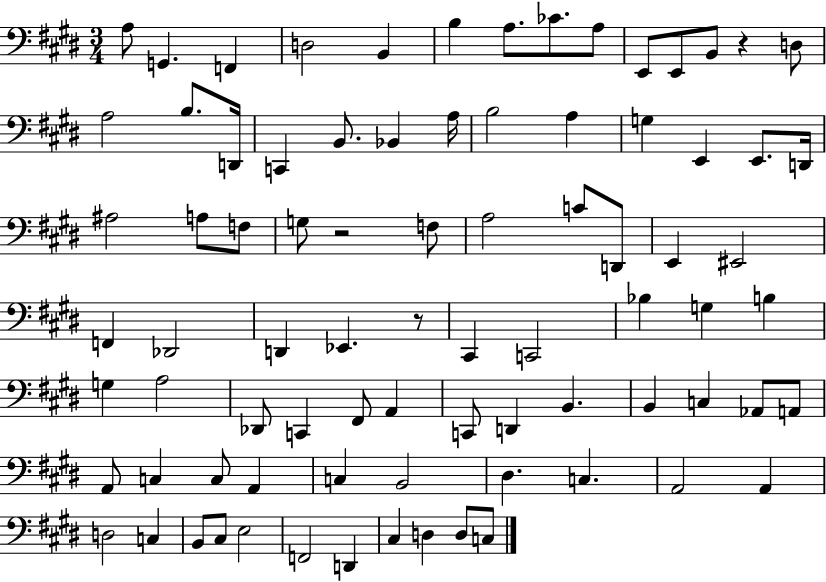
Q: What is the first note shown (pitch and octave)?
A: A3